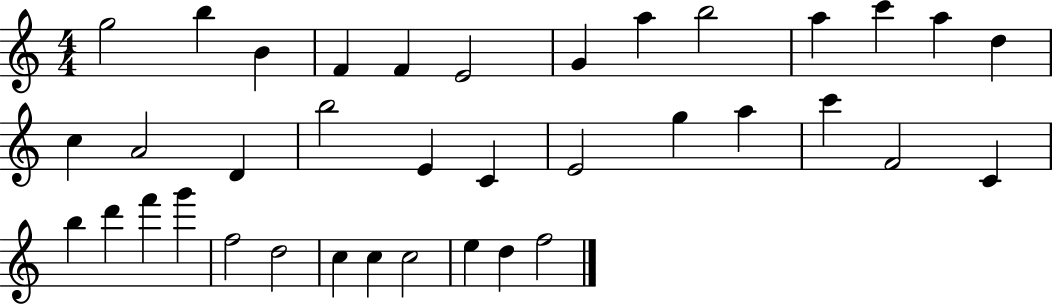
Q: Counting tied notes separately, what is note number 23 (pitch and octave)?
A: C6